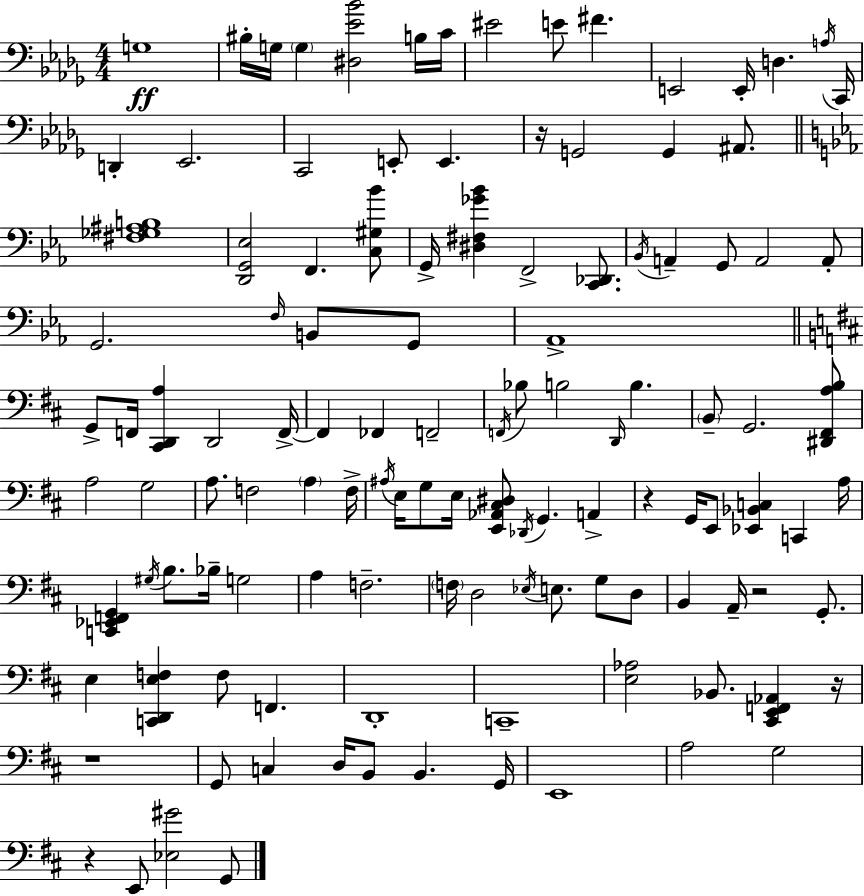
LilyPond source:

{
  \clef bass
  \numericTimeSignature
  \time 4/4
  \key bes \minor
  g1\ff | bis16-. g16 \parenthesize g4 <dis ees' bes'>2 b16 c'16 | eis'2 e'8 fis'4. | e,2 e,16-. d4. \acciaccatura { a16 } c,16 | \break d,4-. ees,2. | c,2 e,8-. e,4. | r16 g,2 g,4 ais,8. | \bar "||" \break \key ees \major <fis ges ais b>1 | <d, g, ees>2 f,4. <c gis bes'>8 | g,16-> <dis fis ges' bes'>4 f,2-> <c, des,>8. | \acciaccatura { bes,16 } a,4-- g,8 a,2 a,8-. | \break g,2. \grace { f16 } b,8 g,8 | aes,1-> | \bar "||" \break \key b \minor g,8-> f,16 <cis, d, a>4 d,2 f,16->~ | f,4 fes,4 f,2-- | \acciaccatura { f,16 } bes8 b2 \grace { d,16 } b4. | \parenthesize b,8-- g,2. <dis, fis, a b>8 | \break a2 g2 | a8. f2 \parenthesize a4 f16-> | \acciaccatura { ais16 } e16 g8 e16 <e, aes, cis dis>8 \acciaccatura { des,16 } g,4. a,4-> | r4 g,16 e,8 <ees, bes, c>4 c,4 a16 | \break <c, ees, f, g,>4 \acciaccatura { gis16 } b8. bes16-- g2 | a4 f2.-- | \parenthesize f16 d2 \acciaccatura { ees16 } e8. g8 d8 | b,4 a,16-- r2 g,8.-. | \break e4 <c, d, e f>4 f8 f,4. | d,1-. | c,1-- | <e aes>2 bes,8. <cis, e, f, aes,>4 r16 | \break r1 | g,8 c4 d16 b,8 b,4. g,16 | e,1 | a2 g2 | \break r4 e,8 <ees gis'>2 g,8 | \bar "|."
}